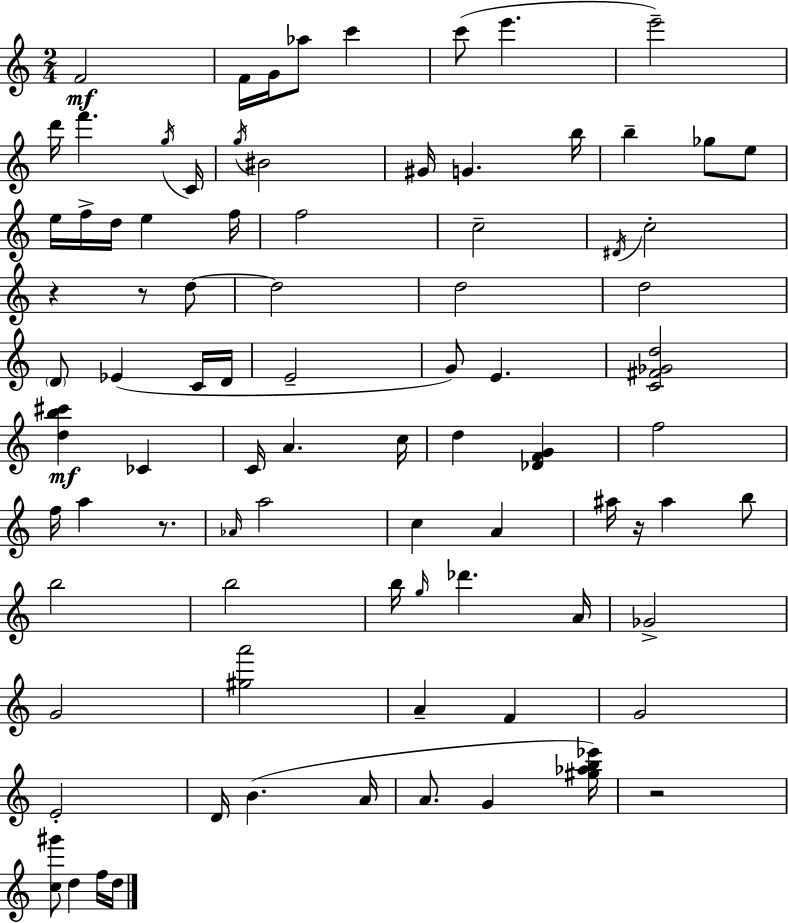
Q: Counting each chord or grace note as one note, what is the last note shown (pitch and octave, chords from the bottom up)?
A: D5